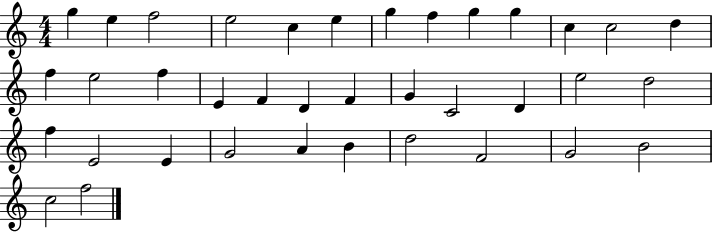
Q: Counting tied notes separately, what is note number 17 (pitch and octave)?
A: E4